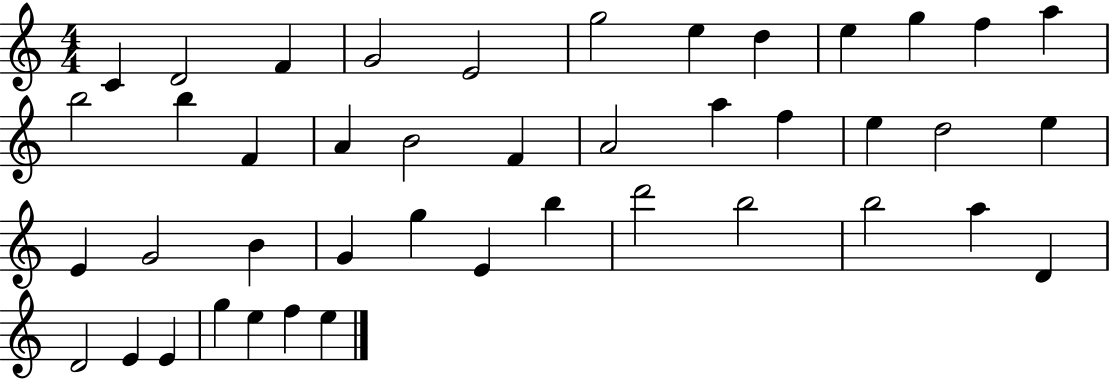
C4/q D4/h F4/q G4/h E4/h G5/h E5/q D5/q E5/q G5/q F5/q A5/q B5/h B5/q F4/q A4/q B4/h F4/q A4/h A5/q F5/q E5/q D5/h E5/q E4/q G4/h B4/q G4/q G5/q E4/q B5/q D6/h B5/h B5/h A5/q D4/q D4/h E4/q E4/q G5/q E5/q F5/q E5/q